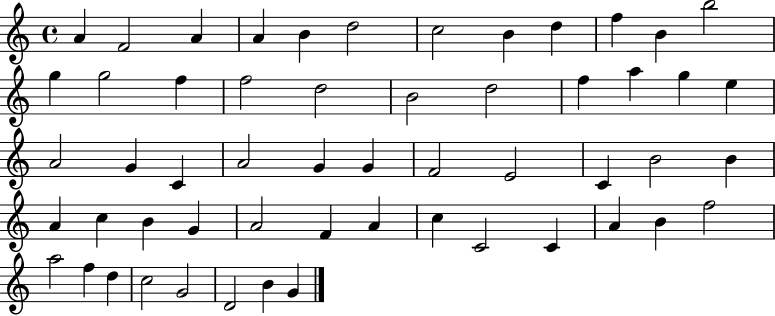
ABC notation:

X:1
T:
M:C
L:1/8
K:C
A2 F4 A2 | A2 B2 d4 | c4 B2 d2 | f2 B2 b4 |
g2 g4 f2 | f4 d4 | B4 d4 | f2 a2 g2 e2 |
A4 G2 C2 | A4 G2 G2 | F4 E4 | C2 B4 B2 |
A2 c2 B2 G2 | A4 F2 A2 | c2 C4 C2 | A2 B2 f4 |
a4 f2 d2 | c4 G4 | D4 B2 G2 |]